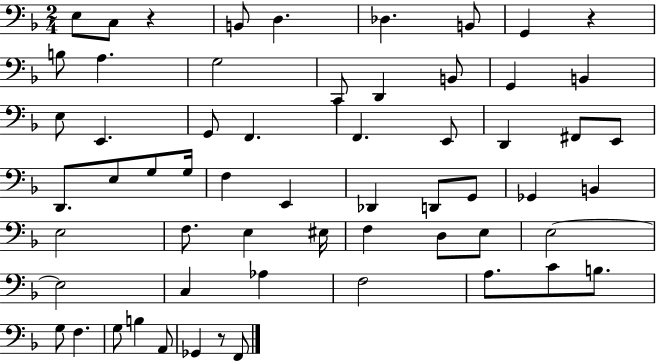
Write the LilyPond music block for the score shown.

{
  \clef bass
  \numericTimeSignature
  \time 2/4
  \key f \major
  e8 c8 r4 | b,8 d4. | des4. b,8 | g,4 r4 | \break b8 a4. | g2 | c,8 d,4 b,8 | g,4 b,4 | \break e8 e,4. | g,8 f,4. | f,4. e,8 | d,4 fis,8 e,8 | \break d,8. e8 g8 g16 | f4 e,4 | des,4 d,8 g,8 | ges,4 b,4 | \break e2 | f8. e4 eis16 | f4 d8 e8 | e2~ | \break e2 | c4 aes4 | f2 | a8. c'8 b8. | \break g8 f4. | g8 b4 a,8 | ges,4 r8 f,8 | \bar "|."
}